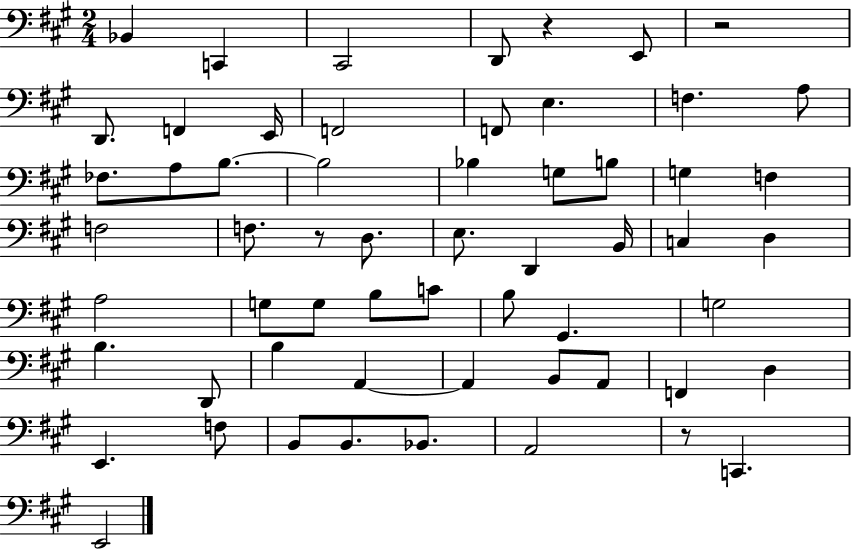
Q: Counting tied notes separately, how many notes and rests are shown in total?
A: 59